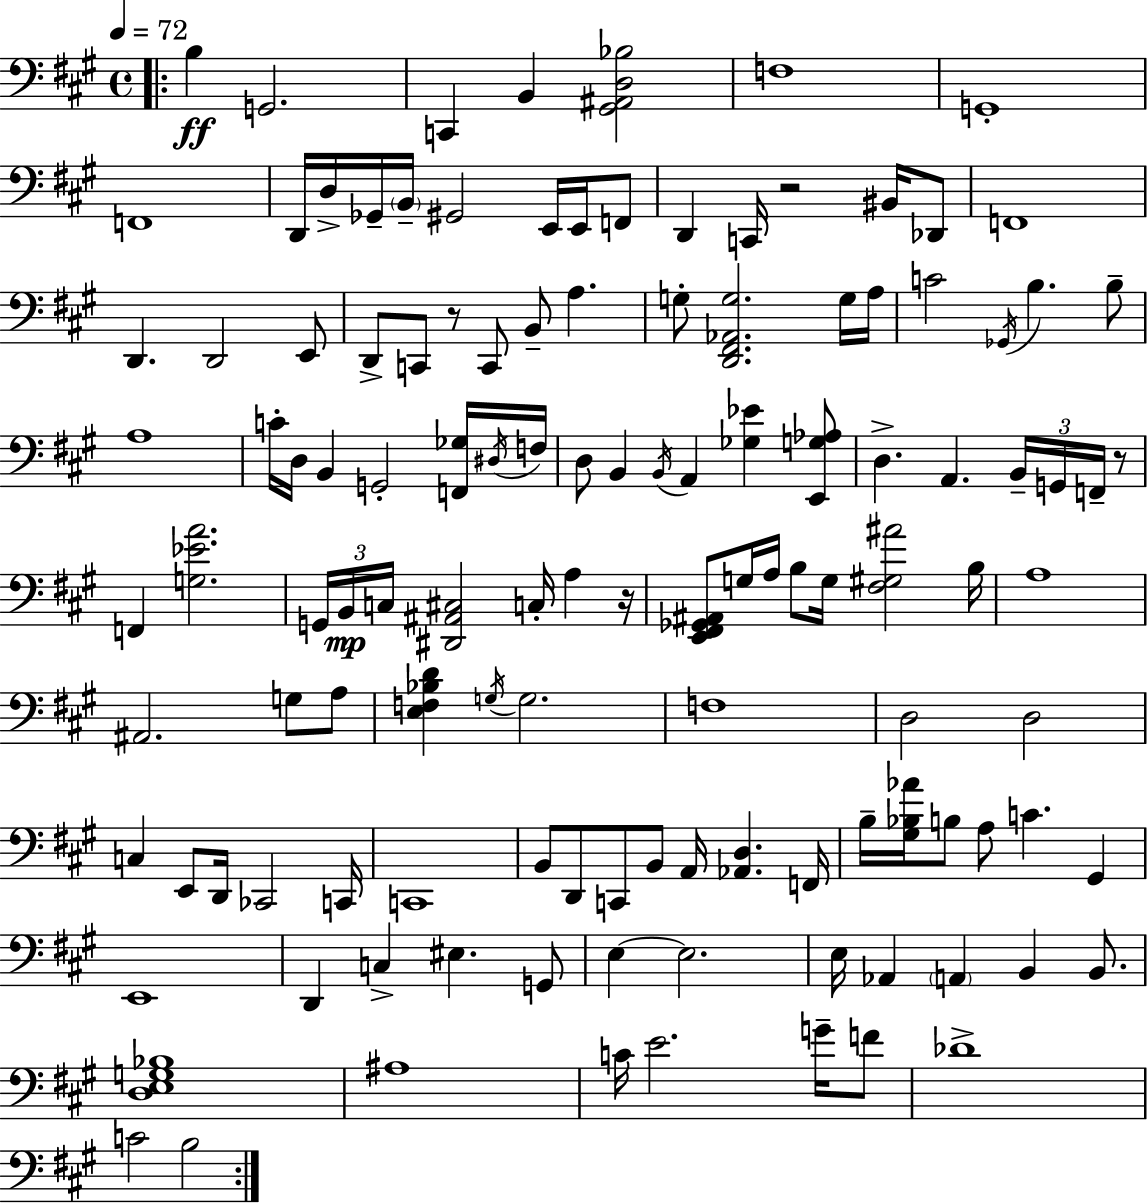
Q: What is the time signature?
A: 4/4